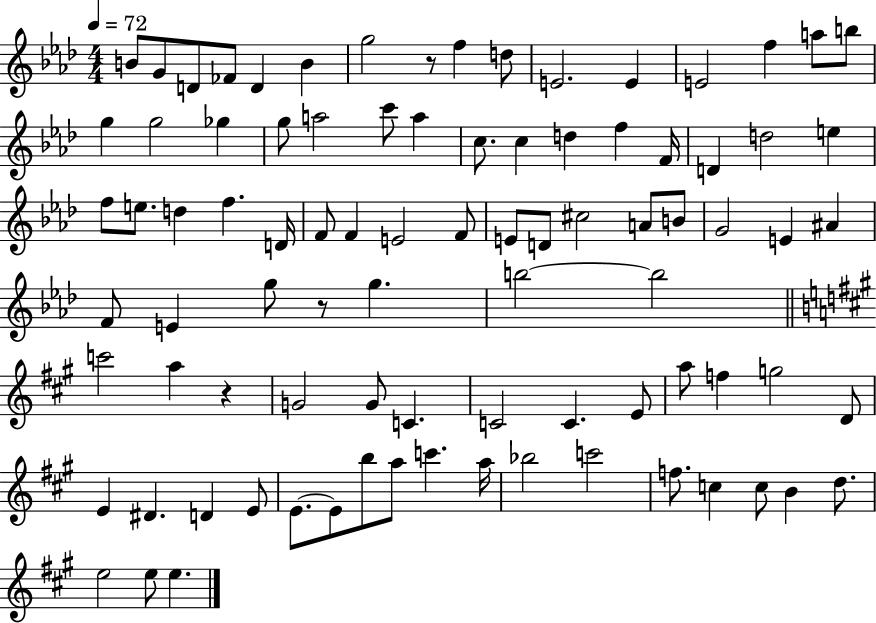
{
  \clef treble
  \numericTimeSignature
  \time 4/4
  \key aes \major
  \tempo 4 = 72
  b'8 g'8 d'8 fes'8 d'4 b'4 | g''2 r8 f''4 d''8 | e'2. e'4 | e'2 f''4 a''8 b''8 | \break g''4 g''2 ges''4 | g''8 a''2 c'''8 a''4 | c''8. c''4 d''4 f''4 f'16 | d'4 d''2 e''4 | \break f''8 e''8. d''4 f''4. d'16 | f'8 f'4 e'2 f'8 | e'8 d'8 cis''2 a'8 b'8 | g'2 e'4 ais'4 | \break f'8 e'4 g''8 r8 g''4. | b''2~ b''2 | \bar "||" \break \key a \major c'''2 a''4 r4 | g'2 g'8 c'4. | c'2 c'4. e'8 | a''8 f''4 g''2 d'8 | \break e'4 dis'4. d'4 e'8 | e'8.~ e'8 b''8 a''8 c'''4. a''16 | bes''2 c'''2 | f''8. c''4 c''8 b'4 d''8. | \break e''2 e''8 e''4. | \bar "|."
}